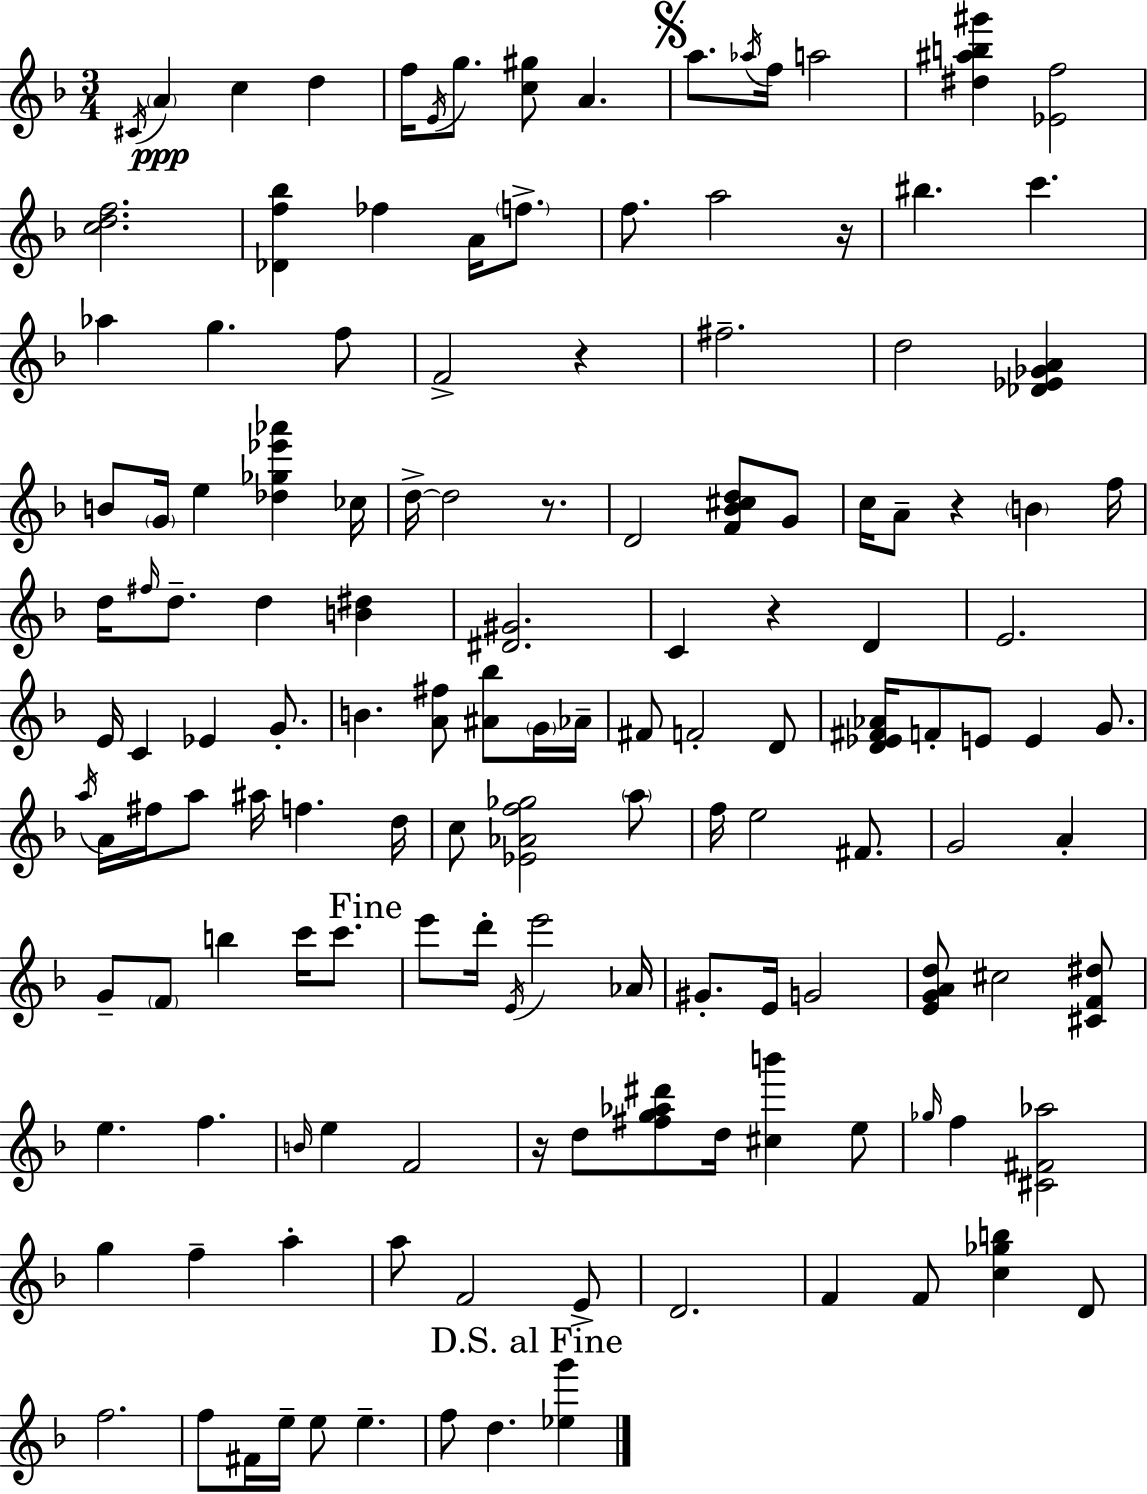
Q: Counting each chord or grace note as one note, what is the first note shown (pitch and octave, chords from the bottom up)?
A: C#4